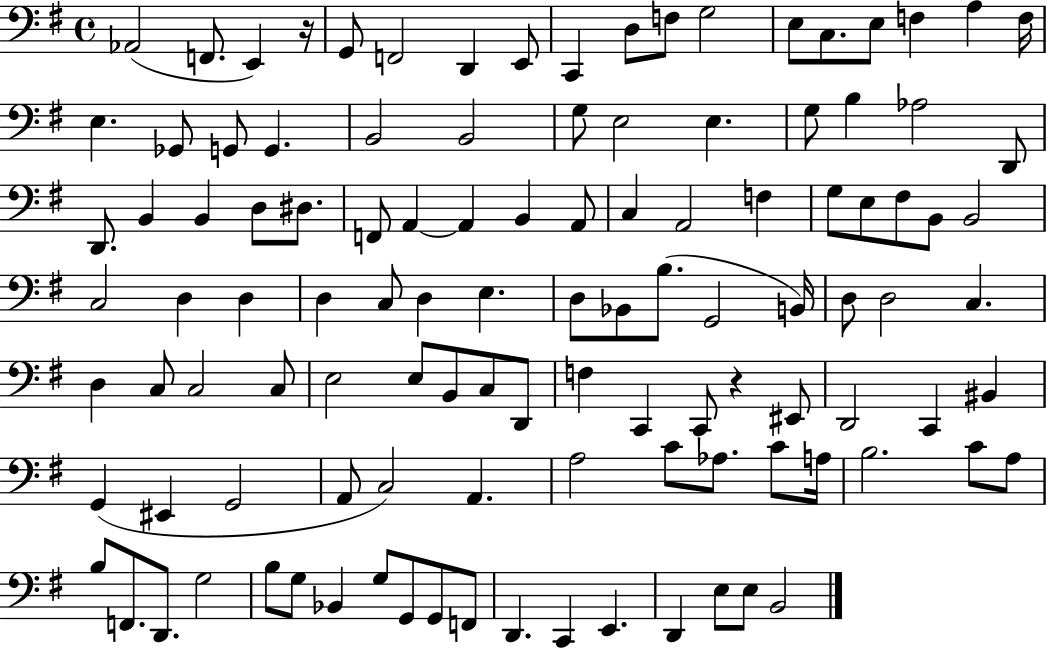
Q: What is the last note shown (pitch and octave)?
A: B2